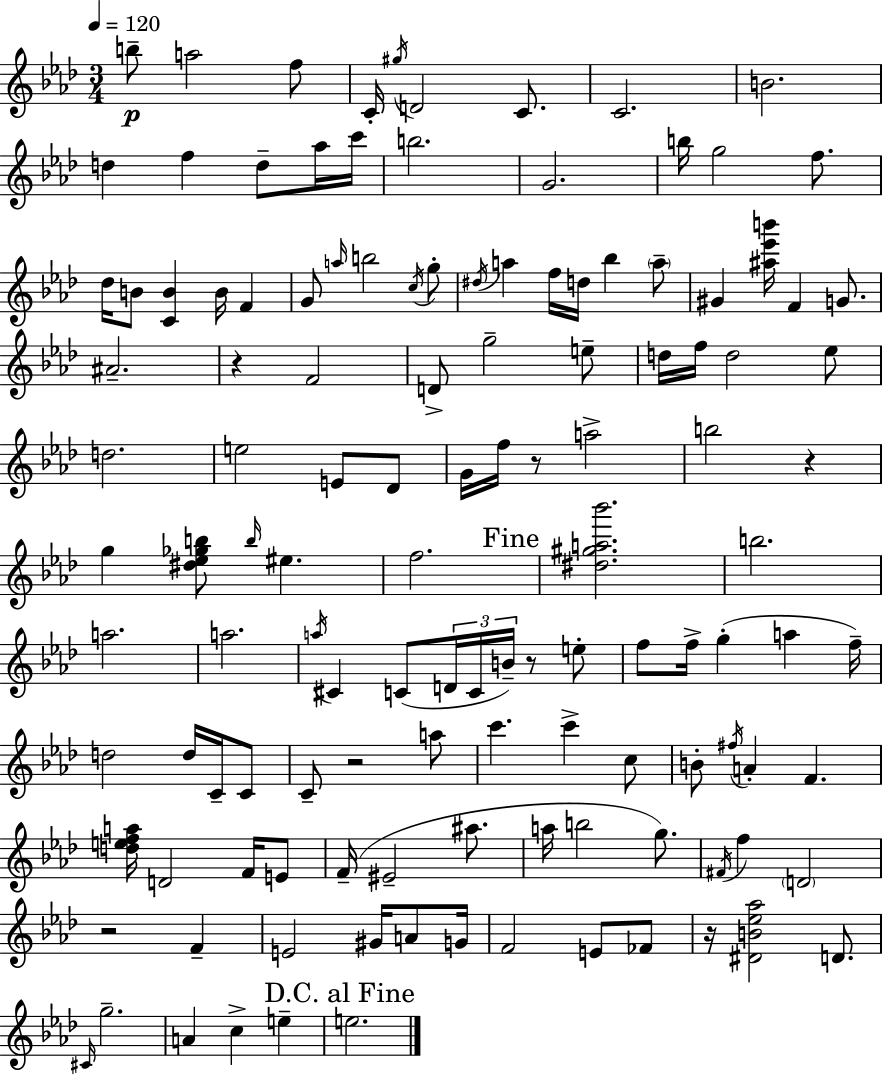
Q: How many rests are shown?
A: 7